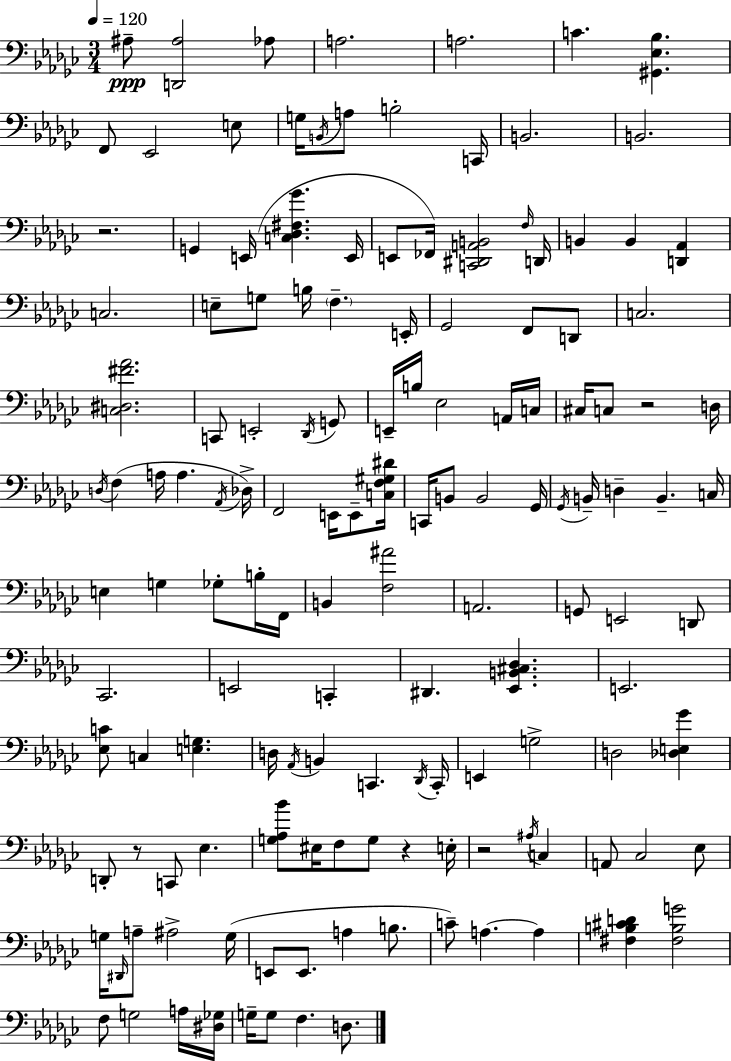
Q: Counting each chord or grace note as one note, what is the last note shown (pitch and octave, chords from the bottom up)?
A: D3